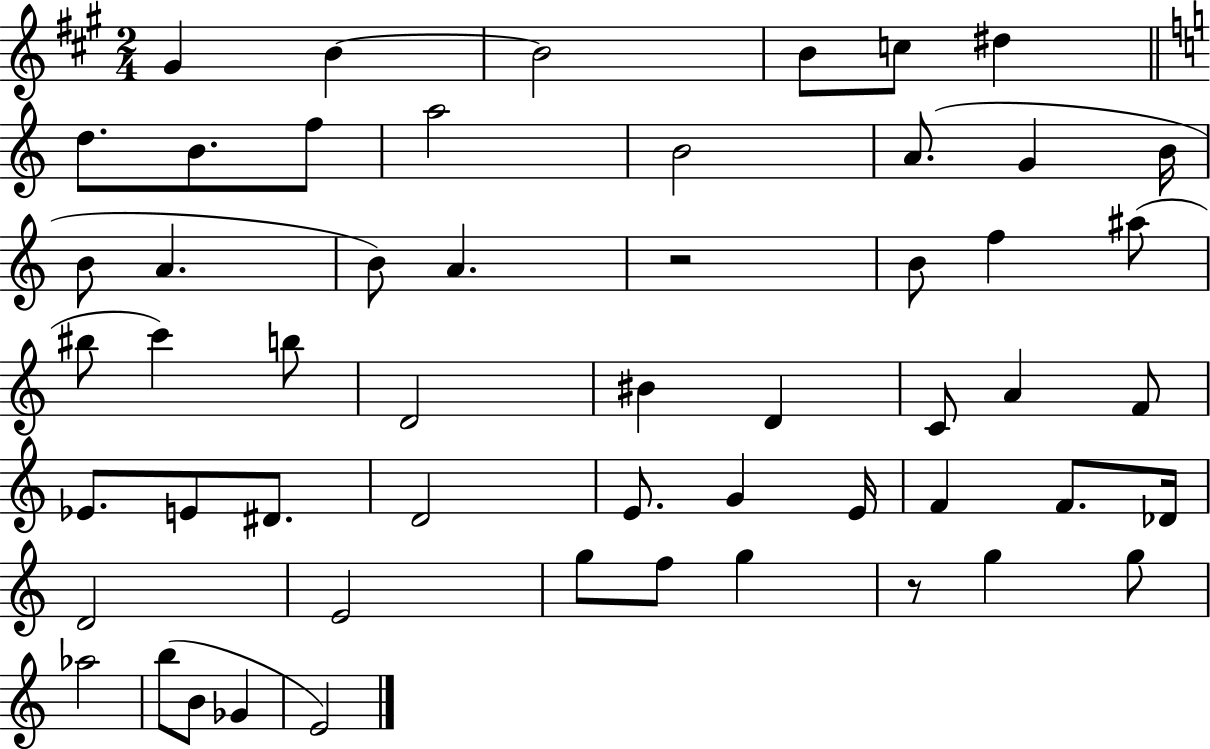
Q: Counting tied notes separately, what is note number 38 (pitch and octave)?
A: F4